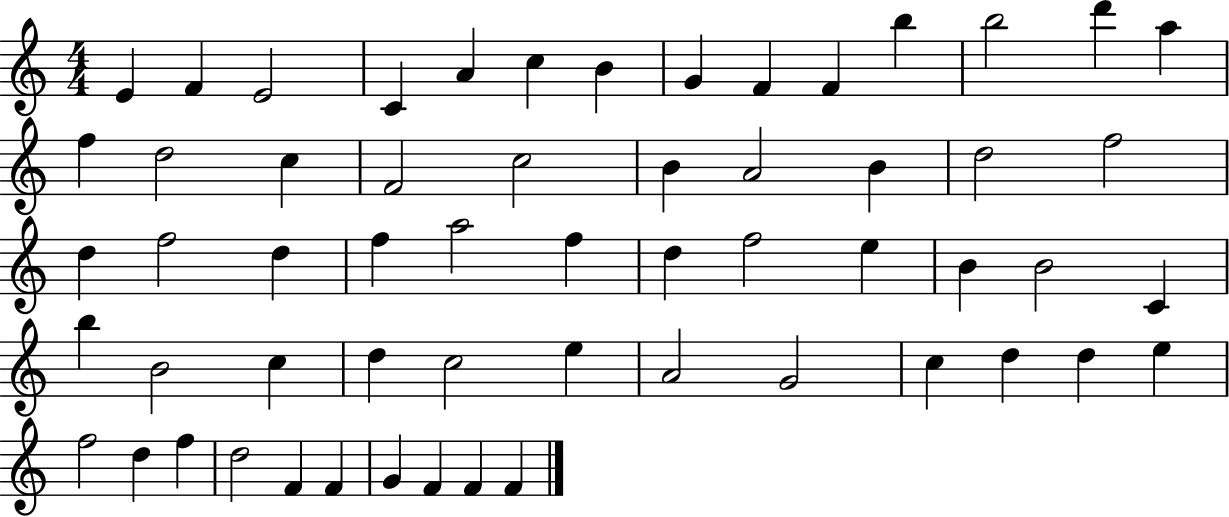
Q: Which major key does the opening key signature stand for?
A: C major